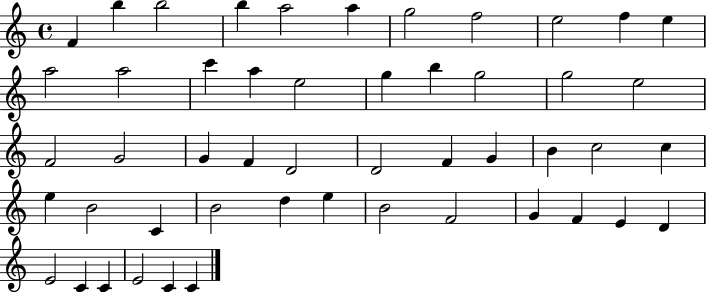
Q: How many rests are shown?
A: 0